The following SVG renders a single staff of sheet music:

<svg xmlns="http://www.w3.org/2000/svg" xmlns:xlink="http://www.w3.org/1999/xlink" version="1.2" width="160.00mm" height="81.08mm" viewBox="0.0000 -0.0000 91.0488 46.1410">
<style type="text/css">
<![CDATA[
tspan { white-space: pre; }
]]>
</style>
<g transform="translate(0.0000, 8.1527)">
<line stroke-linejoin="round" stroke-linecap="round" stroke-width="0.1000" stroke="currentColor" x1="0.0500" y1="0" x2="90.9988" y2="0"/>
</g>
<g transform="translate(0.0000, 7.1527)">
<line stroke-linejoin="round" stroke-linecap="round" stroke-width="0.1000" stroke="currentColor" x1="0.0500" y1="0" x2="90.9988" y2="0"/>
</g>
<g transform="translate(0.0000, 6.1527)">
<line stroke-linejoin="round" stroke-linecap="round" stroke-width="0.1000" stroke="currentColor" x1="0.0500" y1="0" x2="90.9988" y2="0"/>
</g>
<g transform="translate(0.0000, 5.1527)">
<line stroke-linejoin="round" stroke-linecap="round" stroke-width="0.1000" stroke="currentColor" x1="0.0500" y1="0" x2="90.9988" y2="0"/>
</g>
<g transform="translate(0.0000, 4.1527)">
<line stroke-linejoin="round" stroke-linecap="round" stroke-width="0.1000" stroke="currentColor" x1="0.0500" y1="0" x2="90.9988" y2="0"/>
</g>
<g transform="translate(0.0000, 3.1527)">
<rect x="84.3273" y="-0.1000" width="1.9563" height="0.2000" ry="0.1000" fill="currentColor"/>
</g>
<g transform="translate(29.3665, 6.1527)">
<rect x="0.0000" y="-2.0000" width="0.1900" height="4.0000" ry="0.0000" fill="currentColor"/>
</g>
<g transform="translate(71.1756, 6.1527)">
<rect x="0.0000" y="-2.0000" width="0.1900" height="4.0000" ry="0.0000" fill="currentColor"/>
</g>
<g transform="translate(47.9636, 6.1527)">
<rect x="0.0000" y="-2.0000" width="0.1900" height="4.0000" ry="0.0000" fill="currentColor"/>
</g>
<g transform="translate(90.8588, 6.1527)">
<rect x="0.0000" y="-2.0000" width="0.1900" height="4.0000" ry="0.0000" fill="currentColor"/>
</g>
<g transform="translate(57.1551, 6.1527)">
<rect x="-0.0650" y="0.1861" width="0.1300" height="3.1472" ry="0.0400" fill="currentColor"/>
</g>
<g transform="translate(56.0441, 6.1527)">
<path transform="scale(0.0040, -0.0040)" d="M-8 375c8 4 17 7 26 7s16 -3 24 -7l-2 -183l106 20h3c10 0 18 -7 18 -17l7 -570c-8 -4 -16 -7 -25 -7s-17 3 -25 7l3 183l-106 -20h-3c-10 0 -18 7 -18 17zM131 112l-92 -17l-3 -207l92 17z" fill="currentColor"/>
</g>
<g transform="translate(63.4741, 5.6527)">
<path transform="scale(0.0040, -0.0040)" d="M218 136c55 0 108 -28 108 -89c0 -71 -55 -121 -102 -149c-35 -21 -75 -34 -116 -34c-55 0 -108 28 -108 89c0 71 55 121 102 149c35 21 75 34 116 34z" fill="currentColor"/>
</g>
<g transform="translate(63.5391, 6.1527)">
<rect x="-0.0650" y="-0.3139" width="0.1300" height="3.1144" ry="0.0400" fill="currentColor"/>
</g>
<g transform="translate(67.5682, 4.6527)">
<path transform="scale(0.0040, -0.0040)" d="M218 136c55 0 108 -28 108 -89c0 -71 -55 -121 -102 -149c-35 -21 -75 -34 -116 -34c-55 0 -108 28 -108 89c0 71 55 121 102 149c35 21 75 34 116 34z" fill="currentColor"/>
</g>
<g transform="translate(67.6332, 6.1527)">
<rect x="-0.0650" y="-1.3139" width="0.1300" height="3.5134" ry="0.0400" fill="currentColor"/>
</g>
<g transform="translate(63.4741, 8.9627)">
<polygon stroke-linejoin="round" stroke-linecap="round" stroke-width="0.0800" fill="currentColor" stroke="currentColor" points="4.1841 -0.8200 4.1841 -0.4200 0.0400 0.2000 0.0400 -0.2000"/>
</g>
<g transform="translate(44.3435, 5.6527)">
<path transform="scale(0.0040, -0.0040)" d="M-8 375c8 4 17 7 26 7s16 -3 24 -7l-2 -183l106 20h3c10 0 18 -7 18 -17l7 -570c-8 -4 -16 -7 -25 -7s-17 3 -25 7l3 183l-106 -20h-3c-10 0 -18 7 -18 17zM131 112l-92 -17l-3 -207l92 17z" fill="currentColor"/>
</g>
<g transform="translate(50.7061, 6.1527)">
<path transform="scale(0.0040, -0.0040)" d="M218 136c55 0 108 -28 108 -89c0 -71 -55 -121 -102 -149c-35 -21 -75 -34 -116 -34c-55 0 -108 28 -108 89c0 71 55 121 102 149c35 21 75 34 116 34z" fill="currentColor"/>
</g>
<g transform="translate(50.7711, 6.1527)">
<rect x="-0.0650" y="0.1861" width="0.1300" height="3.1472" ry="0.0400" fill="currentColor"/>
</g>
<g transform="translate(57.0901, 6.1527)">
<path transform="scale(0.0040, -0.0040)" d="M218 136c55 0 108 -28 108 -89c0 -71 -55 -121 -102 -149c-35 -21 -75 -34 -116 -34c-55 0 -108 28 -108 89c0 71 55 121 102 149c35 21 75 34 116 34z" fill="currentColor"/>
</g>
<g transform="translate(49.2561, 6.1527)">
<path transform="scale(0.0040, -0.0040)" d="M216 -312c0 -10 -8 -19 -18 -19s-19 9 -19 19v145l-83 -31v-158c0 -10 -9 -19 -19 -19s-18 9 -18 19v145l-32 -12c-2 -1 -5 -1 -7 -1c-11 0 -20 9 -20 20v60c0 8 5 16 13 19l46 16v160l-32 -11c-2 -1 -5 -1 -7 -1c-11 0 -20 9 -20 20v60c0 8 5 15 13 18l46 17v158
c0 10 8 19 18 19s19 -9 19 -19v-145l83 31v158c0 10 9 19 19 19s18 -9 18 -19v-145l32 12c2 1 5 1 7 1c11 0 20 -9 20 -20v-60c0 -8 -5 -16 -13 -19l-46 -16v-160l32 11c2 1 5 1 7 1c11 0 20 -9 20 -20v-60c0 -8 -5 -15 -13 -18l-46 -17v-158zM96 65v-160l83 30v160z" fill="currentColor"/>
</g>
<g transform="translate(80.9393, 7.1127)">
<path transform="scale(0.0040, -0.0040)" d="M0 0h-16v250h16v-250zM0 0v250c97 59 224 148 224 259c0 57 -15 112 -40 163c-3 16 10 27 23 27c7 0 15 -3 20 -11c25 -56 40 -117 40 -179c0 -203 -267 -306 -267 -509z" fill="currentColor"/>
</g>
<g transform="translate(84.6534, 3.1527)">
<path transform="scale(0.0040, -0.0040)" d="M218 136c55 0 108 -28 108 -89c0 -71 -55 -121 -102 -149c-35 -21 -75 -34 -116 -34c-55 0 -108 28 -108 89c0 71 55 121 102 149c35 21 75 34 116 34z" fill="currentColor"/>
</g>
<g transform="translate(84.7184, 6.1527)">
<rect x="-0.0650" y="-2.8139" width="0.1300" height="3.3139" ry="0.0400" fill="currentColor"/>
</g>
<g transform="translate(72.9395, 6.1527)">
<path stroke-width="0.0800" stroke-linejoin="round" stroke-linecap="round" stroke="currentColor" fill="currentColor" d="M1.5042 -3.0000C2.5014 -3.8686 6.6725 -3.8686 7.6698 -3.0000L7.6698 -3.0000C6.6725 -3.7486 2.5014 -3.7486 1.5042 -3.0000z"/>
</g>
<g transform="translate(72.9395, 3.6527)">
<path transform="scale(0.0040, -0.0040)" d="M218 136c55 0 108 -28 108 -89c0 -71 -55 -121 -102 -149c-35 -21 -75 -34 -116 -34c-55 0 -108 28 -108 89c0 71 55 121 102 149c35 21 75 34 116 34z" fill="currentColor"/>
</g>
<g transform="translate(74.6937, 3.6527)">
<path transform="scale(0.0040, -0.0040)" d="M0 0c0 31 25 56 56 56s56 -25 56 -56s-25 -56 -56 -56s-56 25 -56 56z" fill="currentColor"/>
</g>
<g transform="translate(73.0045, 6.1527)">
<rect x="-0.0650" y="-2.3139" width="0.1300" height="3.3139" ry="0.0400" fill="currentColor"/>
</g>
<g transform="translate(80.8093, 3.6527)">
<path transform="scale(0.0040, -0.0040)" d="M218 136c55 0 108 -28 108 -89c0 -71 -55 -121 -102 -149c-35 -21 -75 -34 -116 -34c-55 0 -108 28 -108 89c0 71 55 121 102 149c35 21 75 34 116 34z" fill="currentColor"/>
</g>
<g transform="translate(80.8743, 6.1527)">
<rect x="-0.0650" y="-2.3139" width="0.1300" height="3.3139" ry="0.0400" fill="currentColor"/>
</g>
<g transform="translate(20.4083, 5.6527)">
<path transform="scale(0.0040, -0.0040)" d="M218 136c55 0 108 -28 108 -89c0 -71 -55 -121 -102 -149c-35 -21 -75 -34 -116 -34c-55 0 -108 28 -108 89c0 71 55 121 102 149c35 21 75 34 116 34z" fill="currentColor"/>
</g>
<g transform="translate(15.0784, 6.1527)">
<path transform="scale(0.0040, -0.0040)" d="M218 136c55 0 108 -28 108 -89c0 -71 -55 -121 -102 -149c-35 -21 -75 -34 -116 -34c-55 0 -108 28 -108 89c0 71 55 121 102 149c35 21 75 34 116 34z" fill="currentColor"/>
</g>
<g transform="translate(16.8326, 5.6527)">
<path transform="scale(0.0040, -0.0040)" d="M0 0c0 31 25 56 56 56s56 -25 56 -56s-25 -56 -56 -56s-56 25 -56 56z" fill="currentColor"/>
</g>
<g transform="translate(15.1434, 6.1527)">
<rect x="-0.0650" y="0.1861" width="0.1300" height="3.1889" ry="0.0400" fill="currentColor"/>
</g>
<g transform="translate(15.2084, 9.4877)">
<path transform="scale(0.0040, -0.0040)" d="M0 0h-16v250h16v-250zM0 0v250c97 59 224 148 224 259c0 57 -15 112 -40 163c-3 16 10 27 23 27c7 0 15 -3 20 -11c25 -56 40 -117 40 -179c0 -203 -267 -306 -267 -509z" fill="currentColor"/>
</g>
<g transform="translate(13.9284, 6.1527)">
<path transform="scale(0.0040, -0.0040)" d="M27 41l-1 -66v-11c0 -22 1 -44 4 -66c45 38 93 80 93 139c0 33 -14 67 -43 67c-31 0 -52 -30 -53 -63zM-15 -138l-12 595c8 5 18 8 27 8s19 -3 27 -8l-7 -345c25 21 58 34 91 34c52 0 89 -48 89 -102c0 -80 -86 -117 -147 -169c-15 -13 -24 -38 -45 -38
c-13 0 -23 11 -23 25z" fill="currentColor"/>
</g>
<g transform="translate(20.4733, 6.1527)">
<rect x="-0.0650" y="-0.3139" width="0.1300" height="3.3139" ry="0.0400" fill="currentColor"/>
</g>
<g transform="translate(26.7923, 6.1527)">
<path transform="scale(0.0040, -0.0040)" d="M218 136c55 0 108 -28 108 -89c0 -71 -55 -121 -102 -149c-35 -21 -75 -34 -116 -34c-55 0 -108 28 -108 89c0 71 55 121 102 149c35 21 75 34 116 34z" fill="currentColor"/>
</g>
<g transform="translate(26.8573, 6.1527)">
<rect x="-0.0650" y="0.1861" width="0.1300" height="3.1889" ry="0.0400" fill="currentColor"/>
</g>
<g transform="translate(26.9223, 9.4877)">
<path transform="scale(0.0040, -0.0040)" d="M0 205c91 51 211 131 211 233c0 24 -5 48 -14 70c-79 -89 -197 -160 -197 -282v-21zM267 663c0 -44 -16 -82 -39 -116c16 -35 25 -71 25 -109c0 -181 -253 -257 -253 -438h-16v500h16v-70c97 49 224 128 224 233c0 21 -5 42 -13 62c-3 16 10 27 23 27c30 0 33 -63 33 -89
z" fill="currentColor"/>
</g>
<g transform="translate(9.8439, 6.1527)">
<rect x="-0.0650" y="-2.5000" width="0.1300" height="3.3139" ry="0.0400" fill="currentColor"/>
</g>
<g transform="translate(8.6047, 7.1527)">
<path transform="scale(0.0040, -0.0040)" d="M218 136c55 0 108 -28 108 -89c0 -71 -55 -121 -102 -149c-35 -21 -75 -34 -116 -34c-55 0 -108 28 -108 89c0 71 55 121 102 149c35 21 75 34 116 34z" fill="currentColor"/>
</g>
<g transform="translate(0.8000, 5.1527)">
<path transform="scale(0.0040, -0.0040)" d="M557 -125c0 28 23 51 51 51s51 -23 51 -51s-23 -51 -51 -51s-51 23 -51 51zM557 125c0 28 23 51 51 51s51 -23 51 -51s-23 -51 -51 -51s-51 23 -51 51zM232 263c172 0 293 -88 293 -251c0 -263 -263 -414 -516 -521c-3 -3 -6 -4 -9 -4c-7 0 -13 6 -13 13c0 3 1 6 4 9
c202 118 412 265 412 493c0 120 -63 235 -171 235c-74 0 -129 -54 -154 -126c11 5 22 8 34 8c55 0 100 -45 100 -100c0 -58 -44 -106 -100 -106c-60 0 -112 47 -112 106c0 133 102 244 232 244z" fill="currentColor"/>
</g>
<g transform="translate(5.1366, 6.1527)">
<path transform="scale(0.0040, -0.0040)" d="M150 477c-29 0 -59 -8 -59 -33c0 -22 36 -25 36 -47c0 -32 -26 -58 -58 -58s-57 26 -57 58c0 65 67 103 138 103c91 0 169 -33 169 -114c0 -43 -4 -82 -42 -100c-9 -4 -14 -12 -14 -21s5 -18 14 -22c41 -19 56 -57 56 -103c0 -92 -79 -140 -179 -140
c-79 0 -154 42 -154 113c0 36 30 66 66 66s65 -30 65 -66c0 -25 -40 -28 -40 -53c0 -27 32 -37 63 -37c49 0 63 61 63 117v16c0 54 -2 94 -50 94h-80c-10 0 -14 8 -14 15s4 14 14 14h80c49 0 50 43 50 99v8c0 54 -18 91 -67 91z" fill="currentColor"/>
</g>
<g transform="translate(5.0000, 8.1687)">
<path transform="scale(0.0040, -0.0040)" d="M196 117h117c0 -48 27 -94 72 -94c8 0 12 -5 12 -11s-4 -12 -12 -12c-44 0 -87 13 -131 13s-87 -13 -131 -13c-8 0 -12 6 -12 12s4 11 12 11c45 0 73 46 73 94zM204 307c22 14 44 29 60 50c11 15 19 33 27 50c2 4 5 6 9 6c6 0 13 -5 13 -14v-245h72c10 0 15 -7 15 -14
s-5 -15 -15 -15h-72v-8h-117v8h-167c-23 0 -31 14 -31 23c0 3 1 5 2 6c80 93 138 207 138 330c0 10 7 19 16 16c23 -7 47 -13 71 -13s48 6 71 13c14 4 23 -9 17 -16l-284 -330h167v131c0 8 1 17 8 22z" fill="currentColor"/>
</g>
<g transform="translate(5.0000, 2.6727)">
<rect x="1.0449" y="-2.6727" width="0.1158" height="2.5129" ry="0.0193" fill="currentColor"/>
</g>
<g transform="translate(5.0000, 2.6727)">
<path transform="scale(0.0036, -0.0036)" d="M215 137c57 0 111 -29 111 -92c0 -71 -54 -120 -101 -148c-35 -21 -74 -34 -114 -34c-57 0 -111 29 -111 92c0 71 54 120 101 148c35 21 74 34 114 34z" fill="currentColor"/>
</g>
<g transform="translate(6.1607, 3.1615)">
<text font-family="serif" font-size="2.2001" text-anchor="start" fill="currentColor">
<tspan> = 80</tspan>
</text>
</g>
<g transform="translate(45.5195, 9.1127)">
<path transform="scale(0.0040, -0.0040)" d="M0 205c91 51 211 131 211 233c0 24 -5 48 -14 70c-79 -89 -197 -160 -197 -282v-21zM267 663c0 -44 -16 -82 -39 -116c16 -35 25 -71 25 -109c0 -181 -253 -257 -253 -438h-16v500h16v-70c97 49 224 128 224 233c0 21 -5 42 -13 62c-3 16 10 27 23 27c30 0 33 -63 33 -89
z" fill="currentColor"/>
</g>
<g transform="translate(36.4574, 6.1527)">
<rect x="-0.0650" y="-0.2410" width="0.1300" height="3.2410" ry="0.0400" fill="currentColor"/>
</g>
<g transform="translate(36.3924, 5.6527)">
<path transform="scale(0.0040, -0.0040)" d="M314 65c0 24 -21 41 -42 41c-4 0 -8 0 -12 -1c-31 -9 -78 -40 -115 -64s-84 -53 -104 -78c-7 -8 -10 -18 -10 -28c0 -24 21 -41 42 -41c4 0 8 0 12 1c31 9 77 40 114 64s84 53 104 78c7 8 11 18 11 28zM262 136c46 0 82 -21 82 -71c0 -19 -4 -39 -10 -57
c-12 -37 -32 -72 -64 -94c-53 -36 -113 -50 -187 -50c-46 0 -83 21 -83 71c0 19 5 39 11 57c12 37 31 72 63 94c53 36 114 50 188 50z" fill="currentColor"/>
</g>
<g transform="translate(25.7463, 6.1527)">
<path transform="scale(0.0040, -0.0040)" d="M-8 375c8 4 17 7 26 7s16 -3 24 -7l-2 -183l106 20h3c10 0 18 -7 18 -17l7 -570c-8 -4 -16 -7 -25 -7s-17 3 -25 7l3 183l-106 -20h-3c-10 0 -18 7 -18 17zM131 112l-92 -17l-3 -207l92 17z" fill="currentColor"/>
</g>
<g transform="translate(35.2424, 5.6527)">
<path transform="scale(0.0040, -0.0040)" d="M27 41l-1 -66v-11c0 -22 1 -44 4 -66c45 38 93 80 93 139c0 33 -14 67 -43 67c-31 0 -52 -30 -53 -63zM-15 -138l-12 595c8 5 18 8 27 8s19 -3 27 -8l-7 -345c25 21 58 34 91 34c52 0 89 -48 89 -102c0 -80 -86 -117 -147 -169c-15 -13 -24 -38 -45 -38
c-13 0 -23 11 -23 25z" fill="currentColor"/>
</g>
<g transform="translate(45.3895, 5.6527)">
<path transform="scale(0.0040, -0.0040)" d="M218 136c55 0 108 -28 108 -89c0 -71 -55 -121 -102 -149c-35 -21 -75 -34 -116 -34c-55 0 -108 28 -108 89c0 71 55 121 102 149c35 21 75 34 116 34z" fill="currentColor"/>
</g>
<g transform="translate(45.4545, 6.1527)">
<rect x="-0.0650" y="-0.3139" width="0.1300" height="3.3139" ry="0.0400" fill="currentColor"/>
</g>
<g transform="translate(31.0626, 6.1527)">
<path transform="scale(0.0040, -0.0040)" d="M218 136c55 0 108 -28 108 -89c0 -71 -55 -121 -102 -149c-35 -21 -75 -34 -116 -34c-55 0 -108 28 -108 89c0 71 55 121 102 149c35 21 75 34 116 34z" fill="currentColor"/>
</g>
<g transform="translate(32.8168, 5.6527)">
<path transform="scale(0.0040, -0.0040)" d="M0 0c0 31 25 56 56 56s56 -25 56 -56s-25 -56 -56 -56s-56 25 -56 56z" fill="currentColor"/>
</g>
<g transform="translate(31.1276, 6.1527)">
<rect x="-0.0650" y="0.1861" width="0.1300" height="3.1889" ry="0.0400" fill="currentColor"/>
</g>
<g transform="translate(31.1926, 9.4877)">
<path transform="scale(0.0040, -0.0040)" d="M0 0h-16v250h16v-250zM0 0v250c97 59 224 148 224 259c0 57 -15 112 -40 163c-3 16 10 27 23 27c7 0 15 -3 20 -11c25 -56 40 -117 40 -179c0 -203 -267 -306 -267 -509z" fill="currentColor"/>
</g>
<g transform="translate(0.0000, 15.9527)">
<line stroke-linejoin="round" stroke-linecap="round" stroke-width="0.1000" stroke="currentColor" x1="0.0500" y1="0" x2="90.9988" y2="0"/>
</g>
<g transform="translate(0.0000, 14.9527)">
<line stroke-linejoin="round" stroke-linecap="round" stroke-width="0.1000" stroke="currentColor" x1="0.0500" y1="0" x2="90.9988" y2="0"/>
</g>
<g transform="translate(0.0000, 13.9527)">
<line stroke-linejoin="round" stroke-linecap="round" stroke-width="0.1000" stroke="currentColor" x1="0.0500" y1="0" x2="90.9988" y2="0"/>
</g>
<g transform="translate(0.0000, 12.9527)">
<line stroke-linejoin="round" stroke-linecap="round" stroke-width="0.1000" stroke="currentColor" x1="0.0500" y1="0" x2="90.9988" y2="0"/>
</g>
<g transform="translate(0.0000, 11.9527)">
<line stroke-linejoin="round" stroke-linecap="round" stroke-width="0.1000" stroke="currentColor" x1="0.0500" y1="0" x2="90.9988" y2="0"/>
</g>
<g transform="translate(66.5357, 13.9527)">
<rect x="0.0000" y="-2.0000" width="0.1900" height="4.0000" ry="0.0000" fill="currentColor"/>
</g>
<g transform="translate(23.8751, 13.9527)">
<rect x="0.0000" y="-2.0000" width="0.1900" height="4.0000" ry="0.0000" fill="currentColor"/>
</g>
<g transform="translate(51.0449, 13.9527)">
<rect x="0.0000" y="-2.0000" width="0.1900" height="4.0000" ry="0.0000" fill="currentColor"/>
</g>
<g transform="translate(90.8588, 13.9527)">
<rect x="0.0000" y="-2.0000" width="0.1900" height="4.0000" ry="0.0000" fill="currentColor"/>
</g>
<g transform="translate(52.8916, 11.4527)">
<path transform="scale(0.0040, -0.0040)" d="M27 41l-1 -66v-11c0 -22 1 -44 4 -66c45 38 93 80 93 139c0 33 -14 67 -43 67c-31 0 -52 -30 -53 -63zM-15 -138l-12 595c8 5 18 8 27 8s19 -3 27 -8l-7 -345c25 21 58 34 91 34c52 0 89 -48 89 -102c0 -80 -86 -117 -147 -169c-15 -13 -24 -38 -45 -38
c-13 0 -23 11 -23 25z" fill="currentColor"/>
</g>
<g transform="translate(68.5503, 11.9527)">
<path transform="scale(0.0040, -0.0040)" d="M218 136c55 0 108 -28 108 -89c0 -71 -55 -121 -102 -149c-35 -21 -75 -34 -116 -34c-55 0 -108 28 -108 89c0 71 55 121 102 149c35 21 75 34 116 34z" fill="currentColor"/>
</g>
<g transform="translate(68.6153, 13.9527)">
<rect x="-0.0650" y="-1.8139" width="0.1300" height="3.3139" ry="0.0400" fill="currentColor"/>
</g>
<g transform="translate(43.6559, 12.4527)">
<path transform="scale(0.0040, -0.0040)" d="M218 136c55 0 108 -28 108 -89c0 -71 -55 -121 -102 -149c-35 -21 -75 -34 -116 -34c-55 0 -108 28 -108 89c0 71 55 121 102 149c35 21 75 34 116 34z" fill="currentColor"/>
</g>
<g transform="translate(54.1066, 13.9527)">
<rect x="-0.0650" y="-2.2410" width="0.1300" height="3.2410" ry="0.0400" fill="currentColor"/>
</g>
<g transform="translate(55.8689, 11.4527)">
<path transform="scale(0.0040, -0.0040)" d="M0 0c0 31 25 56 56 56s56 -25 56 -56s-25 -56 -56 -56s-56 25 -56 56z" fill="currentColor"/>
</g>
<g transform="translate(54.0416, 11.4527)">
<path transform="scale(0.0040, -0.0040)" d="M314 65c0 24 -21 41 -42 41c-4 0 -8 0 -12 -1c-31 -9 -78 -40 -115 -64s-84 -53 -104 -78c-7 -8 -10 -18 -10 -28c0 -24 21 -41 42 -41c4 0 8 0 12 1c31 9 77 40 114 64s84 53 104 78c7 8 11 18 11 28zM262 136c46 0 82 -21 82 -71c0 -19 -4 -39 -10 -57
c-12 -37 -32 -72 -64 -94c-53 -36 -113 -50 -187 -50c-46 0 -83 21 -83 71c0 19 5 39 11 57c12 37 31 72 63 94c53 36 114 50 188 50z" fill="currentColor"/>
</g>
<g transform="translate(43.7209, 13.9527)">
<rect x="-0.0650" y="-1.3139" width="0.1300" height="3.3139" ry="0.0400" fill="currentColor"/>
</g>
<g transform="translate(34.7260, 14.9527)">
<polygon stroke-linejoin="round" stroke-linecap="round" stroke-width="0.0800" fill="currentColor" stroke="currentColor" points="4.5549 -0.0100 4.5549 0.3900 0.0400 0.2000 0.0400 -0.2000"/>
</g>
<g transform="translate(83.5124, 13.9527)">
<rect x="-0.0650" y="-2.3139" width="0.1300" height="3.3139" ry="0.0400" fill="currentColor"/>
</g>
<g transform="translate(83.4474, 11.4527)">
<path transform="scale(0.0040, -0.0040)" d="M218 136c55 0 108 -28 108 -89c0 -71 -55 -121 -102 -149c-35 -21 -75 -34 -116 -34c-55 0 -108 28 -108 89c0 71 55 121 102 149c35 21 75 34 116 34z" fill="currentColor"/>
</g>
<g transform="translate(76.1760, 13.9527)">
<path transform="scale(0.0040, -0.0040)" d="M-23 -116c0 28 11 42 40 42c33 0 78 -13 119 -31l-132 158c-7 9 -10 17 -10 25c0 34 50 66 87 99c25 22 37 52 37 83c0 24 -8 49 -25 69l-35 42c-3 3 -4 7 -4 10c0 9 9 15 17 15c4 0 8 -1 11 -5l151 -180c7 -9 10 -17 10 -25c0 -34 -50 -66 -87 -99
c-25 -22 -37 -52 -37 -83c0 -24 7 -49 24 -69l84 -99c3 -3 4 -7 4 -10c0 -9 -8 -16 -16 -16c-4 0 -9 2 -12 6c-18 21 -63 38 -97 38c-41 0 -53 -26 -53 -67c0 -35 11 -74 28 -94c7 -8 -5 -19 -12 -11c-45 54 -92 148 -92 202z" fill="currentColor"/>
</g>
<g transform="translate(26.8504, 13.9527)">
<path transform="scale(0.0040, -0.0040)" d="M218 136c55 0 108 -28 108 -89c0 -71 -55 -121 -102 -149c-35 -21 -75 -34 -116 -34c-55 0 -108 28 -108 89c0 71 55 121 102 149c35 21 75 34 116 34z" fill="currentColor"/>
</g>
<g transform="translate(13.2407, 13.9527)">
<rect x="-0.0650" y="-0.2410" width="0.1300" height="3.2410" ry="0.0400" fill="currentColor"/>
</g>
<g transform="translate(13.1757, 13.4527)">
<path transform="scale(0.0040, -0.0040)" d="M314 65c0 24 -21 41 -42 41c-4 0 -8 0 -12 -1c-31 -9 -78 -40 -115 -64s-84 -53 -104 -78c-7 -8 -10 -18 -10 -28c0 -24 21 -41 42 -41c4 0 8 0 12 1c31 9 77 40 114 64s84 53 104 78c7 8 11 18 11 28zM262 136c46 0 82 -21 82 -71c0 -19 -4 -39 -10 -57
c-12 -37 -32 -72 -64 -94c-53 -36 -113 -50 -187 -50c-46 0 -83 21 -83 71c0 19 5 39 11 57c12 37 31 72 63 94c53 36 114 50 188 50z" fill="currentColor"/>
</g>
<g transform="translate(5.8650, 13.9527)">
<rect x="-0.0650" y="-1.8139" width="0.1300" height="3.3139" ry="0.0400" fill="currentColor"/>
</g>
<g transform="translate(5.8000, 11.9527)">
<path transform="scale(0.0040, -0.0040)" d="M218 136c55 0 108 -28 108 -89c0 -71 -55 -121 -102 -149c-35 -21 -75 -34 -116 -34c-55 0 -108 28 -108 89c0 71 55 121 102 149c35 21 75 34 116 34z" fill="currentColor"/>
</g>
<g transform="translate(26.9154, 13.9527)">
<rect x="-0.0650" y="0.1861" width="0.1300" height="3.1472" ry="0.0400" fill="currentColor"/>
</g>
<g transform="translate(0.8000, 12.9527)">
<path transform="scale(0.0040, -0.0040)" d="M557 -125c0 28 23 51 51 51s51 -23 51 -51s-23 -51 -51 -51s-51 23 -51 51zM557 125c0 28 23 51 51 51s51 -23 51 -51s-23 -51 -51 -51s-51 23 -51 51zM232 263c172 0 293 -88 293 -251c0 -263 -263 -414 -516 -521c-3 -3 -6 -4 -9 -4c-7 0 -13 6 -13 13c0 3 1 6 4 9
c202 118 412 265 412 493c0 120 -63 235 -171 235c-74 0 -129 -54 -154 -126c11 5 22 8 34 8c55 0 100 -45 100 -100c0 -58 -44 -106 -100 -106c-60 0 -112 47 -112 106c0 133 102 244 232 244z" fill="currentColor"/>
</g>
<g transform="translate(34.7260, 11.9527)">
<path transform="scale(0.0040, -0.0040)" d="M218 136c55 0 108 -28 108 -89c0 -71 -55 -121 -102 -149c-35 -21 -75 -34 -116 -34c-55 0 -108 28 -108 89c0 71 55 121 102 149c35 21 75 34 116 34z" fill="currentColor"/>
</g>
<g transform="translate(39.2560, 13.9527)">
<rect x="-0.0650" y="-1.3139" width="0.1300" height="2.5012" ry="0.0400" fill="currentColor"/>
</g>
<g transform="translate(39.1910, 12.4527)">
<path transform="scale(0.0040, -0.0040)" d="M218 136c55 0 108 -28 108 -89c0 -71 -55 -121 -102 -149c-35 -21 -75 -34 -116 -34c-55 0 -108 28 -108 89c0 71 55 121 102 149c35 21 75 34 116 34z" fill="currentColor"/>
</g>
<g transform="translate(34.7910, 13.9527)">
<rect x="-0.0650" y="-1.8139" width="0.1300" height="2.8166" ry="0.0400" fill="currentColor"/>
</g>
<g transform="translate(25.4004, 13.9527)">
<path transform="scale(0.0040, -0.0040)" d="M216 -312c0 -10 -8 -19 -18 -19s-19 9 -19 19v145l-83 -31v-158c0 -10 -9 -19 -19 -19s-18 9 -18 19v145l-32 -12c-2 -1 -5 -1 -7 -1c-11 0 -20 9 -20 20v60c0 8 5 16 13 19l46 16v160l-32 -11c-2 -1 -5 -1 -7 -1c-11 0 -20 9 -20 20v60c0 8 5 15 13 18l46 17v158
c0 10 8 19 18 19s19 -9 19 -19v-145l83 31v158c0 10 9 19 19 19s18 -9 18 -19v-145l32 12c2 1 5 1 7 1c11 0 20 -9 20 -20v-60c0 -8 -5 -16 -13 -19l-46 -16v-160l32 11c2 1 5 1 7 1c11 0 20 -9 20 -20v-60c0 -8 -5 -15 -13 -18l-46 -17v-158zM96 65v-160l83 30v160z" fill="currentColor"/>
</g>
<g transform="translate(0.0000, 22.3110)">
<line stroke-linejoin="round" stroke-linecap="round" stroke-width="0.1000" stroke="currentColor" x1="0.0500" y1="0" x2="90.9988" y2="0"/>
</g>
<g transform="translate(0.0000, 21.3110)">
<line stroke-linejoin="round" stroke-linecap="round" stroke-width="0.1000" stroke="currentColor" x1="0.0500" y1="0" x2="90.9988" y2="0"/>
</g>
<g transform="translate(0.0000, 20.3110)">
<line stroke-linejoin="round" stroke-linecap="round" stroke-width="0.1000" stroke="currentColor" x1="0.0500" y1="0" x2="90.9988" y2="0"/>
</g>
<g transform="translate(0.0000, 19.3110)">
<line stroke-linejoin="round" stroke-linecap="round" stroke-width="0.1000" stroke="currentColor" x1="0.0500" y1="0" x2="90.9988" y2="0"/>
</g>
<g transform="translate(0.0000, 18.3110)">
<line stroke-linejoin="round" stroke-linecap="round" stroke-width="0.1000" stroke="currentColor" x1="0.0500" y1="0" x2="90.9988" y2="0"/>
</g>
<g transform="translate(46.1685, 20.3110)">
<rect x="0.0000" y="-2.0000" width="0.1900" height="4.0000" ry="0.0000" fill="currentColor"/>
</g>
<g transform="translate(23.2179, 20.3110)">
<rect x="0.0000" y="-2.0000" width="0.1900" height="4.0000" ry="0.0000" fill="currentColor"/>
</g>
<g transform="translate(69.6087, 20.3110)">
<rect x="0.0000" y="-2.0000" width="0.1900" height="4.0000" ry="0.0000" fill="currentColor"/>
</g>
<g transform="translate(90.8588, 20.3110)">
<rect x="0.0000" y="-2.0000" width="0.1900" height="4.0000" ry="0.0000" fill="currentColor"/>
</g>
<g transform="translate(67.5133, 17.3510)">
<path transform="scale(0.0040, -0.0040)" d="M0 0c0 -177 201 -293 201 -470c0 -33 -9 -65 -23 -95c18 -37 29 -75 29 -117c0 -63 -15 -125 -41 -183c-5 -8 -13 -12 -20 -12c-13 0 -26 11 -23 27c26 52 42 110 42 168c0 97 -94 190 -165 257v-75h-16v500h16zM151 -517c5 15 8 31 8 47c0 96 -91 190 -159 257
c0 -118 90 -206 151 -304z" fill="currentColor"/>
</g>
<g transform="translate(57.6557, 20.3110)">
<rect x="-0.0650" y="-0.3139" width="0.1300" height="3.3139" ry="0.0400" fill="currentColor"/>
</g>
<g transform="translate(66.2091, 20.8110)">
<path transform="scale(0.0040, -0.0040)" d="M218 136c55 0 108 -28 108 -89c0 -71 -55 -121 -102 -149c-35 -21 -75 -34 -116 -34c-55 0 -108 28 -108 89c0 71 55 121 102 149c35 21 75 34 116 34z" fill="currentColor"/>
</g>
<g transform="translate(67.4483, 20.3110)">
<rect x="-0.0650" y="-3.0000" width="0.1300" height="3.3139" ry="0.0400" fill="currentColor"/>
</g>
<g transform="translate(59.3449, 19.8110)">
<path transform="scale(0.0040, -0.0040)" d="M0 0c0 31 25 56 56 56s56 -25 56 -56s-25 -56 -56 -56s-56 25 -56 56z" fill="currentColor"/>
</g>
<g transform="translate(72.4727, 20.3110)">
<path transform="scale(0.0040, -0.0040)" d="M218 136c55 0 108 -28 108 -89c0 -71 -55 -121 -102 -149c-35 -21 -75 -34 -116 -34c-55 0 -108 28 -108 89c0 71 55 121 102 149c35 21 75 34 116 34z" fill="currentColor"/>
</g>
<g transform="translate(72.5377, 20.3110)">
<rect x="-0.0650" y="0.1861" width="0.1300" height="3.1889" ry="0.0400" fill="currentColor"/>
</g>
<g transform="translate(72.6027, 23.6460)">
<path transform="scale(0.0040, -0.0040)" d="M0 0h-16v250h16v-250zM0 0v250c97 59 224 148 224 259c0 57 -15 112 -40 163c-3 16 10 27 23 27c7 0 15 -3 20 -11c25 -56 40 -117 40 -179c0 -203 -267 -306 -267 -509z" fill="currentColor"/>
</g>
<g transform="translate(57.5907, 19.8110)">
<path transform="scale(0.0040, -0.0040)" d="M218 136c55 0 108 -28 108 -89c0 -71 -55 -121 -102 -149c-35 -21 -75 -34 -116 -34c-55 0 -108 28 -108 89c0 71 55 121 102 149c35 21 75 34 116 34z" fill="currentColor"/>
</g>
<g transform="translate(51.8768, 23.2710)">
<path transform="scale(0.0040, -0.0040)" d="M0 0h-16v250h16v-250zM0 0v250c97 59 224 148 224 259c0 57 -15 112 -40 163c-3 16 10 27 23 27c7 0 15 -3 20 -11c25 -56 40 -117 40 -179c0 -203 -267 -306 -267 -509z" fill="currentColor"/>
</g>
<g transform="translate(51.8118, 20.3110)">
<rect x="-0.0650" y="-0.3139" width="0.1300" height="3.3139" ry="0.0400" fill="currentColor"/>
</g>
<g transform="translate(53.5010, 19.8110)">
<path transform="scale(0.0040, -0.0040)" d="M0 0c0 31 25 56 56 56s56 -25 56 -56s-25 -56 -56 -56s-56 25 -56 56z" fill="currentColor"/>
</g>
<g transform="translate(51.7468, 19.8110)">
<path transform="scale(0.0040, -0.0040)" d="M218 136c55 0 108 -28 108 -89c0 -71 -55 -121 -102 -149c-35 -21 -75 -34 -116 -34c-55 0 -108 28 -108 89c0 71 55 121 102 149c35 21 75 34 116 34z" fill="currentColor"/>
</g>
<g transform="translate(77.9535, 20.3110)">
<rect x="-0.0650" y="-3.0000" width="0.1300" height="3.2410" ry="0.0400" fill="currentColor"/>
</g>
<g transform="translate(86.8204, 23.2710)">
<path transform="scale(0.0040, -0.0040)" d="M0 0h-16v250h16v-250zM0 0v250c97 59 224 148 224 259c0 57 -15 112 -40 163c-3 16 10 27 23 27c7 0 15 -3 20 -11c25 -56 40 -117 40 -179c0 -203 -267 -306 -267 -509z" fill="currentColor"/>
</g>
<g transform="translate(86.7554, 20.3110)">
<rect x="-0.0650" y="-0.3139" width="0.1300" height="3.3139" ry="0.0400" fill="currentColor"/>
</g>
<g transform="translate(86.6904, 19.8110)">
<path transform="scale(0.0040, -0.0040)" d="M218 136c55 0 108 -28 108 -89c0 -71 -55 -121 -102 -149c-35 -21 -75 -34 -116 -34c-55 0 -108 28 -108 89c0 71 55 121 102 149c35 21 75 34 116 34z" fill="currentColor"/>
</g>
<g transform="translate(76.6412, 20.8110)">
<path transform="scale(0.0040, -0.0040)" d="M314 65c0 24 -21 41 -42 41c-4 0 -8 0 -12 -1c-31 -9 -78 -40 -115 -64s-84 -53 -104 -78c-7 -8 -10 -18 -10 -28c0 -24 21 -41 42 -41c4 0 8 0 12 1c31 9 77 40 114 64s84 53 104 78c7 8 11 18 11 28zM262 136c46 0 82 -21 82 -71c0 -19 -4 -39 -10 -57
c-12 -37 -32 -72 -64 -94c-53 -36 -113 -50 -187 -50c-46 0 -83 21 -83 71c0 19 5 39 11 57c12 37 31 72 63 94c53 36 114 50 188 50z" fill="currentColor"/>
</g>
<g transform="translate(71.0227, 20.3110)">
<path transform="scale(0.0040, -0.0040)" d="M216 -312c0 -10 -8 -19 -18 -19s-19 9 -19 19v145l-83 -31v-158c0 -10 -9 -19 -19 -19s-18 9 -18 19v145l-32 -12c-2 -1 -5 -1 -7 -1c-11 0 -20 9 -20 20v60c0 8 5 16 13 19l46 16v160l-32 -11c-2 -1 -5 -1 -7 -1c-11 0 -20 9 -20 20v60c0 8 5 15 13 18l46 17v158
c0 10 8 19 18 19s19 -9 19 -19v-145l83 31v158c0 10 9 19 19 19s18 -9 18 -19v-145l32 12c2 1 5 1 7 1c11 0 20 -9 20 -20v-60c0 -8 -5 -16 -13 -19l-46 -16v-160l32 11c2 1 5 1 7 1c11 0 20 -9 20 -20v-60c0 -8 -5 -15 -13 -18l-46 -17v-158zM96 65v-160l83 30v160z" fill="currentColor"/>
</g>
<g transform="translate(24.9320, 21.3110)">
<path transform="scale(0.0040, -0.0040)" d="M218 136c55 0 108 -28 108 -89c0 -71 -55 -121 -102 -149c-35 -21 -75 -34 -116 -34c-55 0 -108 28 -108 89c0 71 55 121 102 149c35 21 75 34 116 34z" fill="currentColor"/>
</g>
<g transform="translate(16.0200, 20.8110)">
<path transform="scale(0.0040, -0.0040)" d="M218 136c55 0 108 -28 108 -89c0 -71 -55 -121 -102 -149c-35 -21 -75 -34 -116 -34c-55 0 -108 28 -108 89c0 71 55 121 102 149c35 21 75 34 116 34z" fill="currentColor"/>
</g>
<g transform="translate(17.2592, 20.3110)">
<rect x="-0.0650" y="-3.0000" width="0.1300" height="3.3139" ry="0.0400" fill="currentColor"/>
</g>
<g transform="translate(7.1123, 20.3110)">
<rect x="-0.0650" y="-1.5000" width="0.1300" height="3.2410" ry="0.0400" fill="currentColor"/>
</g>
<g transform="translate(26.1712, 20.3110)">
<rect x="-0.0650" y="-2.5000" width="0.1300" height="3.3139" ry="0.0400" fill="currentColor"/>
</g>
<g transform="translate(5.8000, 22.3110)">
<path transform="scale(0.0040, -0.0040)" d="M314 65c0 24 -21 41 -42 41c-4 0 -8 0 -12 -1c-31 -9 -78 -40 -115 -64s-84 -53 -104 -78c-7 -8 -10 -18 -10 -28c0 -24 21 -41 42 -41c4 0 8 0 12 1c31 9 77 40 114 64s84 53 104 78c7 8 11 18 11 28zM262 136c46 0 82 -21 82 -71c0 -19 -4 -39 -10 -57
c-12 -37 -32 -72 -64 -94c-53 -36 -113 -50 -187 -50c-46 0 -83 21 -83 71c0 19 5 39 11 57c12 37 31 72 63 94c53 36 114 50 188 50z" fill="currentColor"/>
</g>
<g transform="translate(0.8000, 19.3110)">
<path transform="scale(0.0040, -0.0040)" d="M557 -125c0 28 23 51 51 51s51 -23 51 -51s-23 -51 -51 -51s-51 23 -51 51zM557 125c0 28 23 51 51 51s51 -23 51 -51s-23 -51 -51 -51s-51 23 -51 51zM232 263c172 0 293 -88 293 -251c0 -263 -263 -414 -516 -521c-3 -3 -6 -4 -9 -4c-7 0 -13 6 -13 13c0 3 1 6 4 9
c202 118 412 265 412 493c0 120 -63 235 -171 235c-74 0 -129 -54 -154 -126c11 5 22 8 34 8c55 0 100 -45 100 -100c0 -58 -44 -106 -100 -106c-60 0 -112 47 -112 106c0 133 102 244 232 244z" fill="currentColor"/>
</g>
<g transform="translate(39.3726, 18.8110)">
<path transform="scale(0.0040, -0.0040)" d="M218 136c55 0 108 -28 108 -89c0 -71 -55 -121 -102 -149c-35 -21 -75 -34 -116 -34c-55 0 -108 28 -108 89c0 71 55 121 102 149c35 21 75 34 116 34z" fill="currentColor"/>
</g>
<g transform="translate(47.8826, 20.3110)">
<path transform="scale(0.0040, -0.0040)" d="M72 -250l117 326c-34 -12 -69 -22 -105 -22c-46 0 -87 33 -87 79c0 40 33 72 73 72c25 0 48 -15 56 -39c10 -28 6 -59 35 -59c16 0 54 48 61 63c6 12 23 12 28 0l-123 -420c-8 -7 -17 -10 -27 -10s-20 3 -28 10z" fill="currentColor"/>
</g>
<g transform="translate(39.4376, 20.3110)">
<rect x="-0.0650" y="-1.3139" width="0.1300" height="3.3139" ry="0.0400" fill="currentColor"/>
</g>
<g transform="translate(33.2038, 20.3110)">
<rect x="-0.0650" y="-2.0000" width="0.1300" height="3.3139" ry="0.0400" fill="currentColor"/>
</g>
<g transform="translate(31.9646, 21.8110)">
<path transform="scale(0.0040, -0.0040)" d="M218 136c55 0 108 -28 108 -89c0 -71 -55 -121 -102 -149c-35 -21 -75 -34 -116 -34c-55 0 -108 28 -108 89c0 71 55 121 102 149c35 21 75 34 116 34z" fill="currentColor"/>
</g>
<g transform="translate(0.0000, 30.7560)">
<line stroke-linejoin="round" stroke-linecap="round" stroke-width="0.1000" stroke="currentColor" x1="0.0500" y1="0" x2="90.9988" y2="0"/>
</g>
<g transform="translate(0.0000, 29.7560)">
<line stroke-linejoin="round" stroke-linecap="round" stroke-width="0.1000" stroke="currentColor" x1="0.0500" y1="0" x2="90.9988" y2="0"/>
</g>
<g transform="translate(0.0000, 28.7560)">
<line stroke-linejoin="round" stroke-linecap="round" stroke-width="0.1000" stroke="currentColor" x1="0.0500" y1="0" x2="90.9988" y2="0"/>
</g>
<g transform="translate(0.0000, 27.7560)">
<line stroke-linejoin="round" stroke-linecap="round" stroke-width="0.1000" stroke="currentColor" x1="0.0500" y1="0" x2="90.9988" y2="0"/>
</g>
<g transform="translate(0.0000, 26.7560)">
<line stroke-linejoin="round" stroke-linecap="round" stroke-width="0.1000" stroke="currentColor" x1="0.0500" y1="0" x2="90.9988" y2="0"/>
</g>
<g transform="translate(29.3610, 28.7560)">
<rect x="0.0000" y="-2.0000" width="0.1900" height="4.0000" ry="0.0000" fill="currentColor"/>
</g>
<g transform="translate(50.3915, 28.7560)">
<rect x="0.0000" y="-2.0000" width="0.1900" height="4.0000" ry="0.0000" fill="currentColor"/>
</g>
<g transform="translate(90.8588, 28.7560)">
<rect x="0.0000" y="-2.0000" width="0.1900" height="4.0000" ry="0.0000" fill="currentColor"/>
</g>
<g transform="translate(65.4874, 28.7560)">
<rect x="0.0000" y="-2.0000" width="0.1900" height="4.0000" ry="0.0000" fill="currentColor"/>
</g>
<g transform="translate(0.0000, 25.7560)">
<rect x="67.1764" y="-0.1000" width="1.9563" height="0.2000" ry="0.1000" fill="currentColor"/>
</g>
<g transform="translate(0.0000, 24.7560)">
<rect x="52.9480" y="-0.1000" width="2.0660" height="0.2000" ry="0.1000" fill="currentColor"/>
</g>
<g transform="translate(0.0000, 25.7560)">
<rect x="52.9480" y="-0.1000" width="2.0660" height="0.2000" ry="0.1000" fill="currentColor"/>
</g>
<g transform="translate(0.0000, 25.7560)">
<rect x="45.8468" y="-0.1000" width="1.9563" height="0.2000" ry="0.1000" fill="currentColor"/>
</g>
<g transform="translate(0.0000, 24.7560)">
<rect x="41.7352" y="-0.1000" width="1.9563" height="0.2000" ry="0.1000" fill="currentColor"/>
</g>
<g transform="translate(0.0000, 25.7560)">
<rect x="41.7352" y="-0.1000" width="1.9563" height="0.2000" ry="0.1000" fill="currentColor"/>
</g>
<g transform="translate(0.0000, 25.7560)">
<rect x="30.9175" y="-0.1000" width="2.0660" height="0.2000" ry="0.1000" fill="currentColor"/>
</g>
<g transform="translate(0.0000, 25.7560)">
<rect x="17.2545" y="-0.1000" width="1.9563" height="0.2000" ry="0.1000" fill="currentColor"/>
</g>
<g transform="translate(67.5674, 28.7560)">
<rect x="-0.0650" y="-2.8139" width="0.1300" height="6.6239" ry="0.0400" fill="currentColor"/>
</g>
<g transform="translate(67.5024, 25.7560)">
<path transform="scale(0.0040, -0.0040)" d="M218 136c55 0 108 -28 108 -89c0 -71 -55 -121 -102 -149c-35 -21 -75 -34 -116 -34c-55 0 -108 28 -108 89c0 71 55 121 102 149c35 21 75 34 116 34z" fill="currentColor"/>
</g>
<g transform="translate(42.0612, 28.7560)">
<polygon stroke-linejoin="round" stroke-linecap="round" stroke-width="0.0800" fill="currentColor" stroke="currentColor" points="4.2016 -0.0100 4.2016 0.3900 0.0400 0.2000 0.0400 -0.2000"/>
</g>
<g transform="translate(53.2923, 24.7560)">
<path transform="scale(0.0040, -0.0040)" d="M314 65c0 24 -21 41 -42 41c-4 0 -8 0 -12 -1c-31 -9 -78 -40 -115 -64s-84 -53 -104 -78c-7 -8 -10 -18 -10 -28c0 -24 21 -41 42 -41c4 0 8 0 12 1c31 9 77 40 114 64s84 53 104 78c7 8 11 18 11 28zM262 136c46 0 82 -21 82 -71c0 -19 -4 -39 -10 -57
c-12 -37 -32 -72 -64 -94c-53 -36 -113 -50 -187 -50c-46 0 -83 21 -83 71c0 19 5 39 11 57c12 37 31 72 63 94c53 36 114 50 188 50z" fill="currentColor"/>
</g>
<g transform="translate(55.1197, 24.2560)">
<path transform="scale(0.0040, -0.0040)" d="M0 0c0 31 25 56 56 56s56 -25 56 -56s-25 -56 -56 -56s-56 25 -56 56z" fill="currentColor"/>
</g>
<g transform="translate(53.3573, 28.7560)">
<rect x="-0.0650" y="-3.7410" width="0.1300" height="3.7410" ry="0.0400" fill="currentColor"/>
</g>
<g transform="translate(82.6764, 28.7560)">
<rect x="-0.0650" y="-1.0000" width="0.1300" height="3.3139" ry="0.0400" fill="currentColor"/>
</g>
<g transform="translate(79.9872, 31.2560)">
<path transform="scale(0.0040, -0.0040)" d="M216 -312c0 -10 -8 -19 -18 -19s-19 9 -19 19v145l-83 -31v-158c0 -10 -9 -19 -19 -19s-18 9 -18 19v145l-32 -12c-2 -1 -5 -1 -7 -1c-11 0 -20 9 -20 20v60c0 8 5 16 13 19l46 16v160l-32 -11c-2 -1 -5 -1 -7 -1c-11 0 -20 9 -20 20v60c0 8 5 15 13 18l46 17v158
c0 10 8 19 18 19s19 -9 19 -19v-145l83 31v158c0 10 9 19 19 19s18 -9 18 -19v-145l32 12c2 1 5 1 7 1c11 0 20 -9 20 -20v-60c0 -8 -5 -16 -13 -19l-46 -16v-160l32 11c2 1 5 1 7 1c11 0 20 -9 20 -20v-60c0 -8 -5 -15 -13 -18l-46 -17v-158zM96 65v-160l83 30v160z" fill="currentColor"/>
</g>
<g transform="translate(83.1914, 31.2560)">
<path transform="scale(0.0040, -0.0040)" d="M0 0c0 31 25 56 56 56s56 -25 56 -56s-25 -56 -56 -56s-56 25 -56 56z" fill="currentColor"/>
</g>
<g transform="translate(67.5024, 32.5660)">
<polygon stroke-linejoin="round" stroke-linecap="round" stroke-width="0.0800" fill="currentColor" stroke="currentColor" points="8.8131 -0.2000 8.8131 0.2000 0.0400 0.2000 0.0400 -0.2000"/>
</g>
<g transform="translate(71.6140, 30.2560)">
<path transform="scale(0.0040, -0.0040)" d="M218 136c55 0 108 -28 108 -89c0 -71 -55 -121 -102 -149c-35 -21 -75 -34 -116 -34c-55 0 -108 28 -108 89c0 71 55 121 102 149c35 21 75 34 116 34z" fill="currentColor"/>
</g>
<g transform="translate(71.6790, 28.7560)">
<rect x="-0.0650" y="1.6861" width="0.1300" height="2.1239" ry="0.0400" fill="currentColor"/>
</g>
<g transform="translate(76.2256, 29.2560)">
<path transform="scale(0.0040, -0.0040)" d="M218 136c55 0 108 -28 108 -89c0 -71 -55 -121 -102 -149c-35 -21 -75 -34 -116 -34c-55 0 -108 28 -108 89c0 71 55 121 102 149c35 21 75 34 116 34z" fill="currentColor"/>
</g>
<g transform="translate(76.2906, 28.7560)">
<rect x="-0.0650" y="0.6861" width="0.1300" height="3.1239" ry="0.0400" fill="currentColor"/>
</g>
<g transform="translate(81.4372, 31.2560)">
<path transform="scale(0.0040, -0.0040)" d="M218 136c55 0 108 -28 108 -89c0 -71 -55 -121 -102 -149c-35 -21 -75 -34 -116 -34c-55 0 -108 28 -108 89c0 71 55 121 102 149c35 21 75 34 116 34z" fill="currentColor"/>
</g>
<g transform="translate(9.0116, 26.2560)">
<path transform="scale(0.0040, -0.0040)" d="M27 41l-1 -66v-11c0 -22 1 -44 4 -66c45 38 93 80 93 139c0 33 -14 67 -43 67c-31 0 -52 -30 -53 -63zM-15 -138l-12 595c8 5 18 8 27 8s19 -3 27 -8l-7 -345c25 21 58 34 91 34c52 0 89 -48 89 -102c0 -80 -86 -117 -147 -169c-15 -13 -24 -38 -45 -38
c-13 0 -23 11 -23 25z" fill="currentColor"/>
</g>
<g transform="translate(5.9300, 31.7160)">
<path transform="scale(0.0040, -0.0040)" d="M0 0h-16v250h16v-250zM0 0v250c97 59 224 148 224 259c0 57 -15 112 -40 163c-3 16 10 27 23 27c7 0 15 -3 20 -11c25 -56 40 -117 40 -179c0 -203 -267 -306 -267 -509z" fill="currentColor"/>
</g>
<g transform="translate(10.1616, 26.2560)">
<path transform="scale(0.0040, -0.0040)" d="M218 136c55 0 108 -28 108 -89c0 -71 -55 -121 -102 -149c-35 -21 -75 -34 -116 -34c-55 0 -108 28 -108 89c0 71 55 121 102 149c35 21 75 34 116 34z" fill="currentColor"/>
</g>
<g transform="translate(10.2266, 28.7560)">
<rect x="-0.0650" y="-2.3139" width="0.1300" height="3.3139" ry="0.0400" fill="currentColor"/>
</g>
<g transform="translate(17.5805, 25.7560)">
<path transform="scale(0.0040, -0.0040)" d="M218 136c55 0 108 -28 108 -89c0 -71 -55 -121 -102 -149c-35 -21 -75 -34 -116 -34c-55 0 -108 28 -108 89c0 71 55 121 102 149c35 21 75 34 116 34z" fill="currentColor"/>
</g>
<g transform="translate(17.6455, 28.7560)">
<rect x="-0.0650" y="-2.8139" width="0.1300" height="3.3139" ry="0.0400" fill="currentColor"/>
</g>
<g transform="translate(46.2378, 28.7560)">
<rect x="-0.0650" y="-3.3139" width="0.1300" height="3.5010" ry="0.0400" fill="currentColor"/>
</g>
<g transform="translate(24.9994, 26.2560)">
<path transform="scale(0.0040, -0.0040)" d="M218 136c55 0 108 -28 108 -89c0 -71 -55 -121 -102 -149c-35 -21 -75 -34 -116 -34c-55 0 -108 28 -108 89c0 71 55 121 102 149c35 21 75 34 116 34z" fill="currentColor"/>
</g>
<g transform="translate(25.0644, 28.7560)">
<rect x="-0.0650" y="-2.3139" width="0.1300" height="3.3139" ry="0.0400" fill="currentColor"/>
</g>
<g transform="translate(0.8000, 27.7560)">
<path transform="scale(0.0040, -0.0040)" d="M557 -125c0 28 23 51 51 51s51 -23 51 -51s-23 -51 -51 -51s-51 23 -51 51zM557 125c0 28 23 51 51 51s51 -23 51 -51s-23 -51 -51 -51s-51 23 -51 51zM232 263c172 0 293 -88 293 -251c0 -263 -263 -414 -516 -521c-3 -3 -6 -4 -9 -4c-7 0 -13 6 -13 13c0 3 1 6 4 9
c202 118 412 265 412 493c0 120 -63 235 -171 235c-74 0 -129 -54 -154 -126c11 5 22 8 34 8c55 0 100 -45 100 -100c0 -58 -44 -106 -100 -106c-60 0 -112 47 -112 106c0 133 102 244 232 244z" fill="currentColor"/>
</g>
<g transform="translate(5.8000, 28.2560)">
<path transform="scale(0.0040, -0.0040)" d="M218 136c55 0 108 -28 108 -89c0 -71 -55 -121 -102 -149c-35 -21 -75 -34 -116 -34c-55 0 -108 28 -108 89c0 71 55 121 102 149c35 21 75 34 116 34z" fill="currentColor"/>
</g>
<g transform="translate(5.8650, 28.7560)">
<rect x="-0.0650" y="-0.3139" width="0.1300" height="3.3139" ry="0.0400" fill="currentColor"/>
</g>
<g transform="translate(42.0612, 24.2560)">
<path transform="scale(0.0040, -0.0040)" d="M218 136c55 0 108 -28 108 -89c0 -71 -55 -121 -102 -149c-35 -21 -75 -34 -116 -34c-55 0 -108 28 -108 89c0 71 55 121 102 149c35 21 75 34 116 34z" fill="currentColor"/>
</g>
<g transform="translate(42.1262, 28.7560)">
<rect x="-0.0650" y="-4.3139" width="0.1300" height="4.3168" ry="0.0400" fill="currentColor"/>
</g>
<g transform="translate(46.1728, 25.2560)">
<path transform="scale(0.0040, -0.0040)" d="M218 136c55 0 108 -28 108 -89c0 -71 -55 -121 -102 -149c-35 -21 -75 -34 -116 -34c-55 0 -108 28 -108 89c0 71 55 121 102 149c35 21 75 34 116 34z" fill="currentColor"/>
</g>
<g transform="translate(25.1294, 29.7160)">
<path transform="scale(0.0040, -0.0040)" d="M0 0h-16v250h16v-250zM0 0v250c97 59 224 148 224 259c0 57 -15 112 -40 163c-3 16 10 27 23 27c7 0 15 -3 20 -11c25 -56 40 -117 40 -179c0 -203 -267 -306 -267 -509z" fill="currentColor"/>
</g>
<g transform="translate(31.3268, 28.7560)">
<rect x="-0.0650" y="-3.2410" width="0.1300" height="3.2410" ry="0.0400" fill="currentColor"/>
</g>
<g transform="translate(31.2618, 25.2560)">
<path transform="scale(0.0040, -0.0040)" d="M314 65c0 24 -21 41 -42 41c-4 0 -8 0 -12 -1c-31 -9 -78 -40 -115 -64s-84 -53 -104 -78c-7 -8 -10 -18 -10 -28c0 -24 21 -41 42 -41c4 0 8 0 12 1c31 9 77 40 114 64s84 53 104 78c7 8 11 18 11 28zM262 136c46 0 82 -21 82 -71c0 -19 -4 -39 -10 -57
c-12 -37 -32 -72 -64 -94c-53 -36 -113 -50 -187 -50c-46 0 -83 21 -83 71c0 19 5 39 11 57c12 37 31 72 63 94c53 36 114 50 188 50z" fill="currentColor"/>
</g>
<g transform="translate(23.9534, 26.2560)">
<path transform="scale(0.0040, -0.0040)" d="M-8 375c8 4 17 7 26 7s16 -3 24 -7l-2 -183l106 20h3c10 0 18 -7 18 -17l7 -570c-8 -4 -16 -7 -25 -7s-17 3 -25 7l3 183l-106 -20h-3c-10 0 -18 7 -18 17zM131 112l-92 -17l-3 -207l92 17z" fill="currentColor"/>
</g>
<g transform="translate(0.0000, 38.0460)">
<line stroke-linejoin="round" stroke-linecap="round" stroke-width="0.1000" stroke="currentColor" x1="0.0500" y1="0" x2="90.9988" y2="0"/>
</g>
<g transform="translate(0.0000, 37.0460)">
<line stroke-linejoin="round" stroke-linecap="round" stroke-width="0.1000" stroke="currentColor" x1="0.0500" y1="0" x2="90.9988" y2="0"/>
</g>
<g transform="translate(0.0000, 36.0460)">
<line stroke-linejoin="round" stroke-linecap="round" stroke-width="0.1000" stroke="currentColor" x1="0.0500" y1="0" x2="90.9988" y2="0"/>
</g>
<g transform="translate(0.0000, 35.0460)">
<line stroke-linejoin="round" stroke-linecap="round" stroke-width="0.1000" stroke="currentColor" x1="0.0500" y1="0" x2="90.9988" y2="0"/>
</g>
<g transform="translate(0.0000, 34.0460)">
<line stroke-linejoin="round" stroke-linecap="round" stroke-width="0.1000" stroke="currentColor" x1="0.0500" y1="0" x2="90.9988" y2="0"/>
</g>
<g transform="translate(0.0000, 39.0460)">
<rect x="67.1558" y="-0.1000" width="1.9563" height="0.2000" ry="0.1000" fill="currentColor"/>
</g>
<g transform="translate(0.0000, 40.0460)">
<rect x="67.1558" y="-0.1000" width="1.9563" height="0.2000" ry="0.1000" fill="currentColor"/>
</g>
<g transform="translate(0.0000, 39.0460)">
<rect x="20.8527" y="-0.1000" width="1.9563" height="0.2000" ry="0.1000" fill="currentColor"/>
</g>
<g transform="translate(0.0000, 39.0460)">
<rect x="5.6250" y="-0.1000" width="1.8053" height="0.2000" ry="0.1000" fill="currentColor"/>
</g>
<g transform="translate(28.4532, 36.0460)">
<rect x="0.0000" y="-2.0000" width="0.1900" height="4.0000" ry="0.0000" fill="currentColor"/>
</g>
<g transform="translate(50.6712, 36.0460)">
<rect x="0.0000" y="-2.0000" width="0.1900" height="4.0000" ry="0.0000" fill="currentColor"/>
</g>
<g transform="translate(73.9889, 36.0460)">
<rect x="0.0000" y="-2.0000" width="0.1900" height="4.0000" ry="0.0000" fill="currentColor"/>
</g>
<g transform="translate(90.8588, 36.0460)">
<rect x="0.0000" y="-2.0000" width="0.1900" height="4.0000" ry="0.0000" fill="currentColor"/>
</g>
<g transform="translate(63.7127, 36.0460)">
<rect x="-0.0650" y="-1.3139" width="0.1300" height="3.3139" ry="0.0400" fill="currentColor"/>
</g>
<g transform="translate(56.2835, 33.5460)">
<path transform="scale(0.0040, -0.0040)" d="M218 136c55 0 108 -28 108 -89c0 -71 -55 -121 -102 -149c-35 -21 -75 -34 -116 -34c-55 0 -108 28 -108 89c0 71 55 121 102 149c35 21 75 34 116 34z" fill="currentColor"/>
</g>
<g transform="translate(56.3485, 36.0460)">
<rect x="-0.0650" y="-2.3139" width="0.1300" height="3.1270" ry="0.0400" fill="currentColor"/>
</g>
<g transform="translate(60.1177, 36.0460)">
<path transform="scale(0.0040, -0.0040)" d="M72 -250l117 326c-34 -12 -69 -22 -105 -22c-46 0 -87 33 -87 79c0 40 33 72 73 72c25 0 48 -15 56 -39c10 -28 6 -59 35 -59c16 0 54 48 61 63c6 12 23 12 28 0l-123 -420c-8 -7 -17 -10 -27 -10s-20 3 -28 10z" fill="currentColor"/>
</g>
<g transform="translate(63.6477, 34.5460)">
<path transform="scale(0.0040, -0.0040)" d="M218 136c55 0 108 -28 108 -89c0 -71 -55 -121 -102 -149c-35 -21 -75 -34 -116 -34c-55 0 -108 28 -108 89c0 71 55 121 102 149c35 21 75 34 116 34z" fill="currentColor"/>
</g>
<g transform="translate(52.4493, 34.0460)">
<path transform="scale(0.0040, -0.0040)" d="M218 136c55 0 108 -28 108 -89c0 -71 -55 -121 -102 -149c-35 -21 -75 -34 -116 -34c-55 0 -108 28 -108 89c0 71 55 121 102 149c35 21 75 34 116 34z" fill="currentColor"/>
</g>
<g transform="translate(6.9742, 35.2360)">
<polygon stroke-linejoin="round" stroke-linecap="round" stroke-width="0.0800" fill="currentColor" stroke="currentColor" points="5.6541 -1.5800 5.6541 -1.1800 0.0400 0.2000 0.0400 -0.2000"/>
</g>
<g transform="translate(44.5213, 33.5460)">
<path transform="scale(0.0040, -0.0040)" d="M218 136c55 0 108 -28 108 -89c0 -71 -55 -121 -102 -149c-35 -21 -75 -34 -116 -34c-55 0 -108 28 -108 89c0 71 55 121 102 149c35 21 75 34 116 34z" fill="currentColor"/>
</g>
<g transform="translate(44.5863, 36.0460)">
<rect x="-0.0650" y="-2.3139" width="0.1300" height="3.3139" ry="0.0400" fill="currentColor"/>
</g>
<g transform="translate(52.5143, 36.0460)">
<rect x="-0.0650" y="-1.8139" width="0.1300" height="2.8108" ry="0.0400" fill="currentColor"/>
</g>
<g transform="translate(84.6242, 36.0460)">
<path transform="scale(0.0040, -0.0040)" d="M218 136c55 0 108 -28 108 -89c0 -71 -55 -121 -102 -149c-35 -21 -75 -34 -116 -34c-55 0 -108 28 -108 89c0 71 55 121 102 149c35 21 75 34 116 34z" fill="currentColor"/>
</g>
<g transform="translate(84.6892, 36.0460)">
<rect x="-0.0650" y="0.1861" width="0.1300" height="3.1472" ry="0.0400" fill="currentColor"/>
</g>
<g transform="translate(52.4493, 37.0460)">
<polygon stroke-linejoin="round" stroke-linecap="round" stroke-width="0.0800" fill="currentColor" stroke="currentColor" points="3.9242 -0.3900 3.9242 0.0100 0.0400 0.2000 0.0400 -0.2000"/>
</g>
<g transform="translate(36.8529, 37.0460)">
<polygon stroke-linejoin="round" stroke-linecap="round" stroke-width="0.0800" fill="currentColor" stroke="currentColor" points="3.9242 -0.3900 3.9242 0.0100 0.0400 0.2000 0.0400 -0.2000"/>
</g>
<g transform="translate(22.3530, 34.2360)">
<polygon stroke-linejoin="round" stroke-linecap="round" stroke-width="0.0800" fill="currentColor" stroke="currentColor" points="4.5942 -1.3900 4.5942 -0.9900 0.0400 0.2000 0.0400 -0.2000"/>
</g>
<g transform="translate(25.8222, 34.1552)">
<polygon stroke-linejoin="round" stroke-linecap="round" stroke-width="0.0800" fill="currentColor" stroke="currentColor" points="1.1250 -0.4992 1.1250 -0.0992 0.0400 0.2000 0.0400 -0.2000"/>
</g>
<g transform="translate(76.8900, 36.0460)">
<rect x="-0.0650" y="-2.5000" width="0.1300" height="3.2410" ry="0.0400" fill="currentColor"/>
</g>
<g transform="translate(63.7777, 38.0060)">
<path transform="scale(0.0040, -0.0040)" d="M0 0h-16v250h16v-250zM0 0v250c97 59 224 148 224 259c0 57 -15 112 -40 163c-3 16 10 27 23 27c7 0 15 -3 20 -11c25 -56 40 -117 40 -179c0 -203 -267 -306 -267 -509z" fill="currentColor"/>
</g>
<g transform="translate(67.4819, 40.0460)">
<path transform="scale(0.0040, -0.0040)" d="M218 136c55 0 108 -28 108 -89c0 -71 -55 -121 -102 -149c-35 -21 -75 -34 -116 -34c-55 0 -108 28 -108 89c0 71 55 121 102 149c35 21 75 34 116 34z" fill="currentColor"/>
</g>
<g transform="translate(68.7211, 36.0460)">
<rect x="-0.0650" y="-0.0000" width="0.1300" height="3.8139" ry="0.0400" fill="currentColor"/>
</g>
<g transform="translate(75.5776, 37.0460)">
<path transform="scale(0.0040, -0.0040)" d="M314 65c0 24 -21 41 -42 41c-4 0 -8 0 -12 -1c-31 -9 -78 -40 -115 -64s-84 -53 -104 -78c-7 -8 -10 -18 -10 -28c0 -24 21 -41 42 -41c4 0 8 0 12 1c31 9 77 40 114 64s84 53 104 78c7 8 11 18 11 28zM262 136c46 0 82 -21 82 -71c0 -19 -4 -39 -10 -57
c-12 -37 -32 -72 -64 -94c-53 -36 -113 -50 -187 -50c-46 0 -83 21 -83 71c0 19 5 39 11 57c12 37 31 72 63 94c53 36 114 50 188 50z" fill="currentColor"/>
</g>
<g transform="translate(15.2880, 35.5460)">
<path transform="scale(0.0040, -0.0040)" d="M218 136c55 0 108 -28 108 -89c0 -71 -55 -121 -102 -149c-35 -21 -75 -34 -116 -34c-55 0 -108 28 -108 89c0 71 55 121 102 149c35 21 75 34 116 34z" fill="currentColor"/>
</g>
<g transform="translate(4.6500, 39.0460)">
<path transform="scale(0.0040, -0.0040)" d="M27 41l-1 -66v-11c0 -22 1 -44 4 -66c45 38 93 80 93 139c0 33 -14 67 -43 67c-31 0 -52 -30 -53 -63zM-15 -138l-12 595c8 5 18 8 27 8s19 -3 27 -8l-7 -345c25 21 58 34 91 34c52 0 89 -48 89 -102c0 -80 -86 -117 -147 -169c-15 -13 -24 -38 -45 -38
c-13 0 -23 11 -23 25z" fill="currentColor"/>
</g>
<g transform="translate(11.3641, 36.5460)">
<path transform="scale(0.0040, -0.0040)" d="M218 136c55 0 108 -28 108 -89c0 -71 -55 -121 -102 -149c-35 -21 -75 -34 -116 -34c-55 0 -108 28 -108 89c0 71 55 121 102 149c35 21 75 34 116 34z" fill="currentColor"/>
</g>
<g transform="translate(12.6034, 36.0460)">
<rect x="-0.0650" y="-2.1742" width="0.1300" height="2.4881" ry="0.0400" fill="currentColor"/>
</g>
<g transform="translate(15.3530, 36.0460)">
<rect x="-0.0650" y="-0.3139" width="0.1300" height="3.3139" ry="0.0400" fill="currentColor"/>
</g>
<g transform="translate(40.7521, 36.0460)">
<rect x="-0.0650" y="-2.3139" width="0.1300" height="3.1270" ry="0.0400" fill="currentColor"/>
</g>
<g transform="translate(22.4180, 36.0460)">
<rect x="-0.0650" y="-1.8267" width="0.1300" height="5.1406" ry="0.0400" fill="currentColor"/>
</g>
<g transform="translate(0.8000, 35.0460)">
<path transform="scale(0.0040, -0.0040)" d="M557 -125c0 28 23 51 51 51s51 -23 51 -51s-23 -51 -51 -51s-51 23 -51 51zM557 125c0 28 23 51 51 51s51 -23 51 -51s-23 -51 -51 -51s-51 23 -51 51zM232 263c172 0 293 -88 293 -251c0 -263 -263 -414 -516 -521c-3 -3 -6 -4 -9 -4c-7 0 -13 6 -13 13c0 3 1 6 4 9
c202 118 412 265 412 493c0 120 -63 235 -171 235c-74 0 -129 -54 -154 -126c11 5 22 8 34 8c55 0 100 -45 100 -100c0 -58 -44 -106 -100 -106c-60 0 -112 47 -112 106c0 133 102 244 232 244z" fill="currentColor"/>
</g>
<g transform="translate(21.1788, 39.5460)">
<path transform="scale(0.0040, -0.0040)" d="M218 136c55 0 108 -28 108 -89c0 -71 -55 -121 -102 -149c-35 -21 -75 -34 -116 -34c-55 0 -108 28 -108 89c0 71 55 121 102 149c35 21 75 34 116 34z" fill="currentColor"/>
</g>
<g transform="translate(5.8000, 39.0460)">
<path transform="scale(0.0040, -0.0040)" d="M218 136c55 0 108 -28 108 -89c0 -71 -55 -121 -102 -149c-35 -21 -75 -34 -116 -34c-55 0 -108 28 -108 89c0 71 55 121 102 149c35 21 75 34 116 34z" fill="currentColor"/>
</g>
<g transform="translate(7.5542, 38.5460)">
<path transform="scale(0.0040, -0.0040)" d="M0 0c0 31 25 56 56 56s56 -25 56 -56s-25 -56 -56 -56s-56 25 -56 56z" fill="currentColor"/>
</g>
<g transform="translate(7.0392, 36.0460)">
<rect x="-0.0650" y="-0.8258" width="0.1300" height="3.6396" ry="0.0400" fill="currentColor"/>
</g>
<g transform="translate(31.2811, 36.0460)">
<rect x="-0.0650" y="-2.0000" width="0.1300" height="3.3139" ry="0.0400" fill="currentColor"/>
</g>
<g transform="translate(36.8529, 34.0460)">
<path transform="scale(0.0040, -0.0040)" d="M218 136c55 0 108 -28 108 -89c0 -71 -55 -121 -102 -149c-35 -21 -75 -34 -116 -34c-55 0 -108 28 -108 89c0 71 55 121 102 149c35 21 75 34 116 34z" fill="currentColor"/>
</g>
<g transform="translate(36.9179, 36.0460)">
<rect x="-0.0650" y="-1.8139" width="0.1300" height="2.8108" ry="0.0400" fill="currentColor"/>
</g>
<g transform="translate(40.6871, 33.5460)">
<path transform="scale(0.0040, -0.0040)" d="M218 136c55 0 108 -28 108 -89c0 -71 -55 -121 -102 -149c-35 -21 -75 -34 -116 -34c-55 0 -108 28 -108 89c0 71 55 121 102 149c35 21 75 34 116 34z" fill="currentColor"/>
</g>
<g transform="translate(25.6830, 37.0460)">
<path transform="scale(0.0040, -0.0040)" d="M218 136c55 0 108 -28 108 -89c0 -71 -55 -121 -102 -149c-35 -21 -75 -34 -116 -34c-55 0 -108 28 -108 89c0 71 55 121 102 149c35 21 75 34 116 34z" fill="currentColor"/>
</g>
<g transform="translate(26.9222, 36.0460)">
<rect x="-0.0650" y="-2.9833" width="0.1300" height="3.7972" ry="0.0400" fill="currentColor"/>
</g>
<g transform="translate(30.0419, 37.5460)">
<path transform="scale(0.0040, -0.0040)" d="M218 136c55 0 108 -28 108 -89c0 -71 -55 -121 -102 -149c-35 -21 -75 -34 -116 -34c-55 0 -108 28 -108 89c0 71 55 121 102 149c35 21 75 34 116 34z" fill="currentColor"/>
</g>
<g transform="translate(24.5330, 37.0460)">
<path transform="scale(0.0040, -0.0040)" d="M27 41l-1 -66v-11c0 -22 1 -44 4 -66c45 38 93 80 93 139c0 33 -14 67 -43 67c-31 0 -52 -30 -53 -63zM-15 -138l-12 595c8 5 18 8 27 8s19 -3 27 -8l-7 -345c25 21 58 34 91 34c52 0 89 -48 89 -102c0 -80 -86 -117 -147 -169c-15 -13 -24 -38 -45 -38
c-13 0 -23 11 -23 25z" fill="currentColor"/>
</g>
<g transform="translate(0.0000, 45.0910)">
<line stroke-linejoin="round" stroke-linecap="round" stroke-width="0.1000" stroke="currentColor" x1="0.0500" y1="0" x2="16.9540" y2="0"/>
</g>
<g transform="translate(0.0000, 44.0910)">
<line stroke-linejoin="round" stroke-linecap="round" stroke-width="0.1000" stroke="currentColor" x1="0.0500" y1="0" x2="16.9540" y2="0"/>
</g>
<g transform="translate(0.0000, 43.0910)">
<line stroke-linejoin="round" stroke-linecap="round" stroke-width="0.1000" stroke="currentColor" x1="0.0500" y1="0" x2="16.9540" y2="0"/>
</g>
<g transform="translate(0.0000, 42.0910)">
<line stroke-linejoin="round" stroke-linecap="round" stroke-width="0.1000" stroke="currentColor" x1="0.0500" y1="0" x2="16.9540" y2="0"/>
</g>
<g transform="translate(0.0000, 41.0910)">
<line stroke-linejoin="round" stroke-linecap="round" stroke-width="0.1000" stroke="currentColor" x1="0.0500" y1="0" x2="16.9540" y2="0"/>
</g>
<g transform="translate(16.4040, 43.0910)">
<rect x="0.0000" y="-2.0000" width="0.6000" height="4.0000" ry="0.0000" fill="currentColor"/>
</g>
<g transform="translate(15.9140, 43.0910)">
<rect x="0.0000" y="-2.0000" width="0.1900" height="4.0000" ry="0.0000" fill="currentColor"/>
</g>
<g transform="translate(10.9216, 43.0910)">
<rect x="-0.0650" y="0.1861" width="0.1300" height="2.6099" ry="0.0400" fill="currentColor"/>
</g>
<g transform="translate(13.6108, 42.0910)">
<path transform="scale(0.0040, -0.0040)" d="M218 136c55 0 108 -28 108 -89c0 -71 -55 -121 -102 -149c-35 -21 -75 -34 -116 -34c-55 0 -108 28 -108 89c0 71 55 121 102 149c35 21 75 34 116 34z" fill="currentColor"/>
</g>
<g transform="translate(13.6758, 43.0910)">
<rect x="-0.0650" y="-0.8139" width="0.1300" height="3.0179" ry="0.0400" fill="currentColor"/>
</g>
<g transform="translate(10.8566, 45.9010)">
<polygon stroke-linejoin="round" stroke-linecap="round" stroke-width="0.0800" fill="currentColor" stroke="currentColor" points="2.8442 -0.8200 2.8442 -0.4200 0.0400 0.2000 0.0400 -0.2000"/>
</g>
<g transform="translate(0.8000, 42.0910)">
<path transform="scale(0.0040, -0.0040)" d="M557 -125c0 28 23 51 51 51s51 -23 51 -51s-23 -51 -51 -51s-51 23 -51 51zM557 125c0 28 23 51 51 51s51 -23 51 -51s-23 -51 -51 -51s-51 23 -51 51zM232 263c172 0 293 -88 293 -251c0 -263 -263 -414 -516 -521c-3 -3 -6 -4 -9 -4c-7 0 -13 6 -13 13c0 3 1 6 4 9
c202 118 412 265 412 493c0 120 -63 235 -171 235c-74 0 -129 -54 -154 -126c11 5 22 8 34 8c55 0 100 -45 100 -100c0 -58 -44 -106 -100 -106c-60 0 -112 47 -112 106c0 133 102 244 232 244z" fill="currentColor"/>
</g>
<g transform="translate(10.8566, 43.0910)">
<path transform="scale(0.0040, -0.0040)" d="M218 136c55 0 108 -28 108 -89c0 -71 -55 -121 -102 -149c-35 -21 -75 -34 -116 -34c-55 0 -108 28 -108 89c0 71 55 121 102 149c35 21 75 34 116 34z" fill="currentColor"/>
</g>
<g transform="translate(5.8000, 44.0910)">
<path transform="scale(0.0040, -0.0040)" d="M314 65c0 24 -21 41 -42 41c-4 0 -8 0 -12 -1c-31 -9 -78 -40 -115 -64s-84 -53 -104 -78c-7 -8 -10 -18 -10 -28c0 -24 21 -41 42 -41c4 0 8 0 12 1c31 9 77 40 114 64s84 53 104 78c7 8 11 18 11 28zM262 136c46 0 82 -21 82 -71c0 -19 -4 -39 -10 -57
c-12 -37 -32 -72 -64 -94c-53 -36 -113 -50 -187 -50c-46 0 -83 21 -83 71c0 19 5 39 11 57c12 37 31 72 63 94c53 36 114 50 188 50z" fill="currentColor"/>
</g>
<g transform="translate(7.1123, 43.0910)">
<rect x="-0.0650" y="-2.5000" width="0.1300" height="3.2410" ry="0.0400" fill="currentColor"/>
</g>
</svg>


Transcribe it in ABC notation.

X:1
T:
M:3/4
L:1/8
Q:1/4=80
K:C clef=bass
B,,2 _D,3/2 E,2 =D,/2 | D,3/2 _E,4 =E,/2 | ^D,2 =D,2 E, G, | B,3- B, C2 |
A,2 E,4 | ^D,2 A, G, G,2 | _B,6 | A,2 z2 B,2 |
G,,4 C,2 | B,,2 A,,2 G,2 | z E,3/2 E,3 C,/2 | ^D, C,4 E, |
E, _B,2 C2 =B, | D4 F D | E6 | C A,, C, ^F,,3 |
_E,,3/2 C, =E,2 D,, _B,,/2 | A,,2 A, B, B,2 | A, B, z G, C,,2 | B,,4 D,2 |
B,,4 D, F, |]